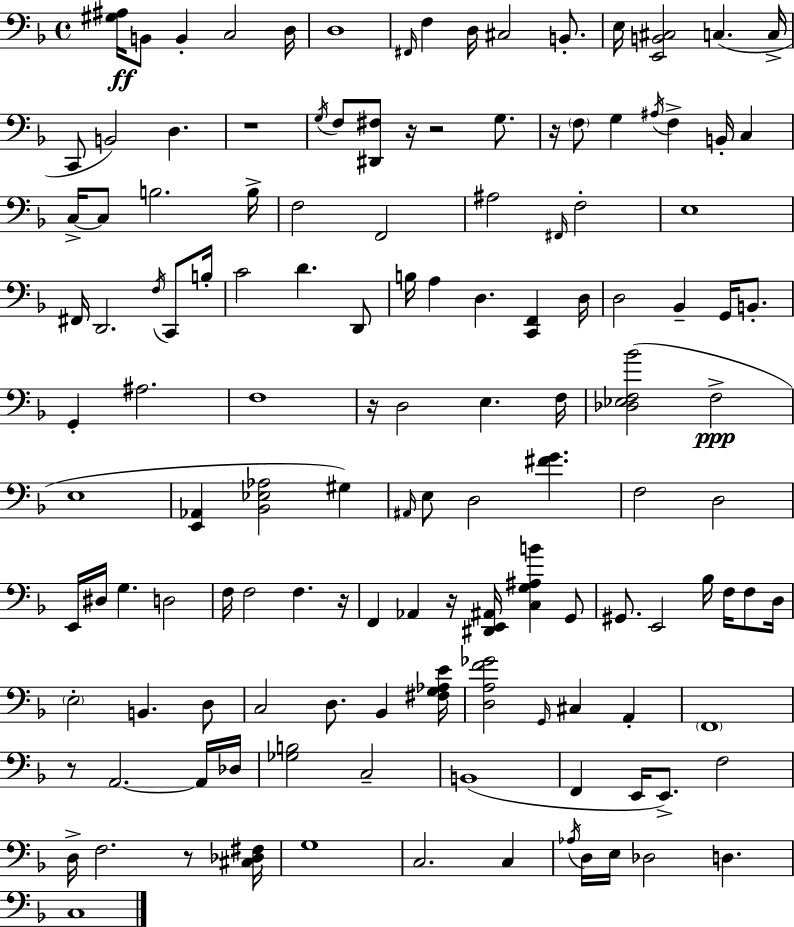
[G#3,A#3]/s B2/e B2/q C3/h D3/s D3/w {F#2/s} F3/q D3/s C#3/h B2/e. E3/s [E2,B2,C#3]/h C3/q. C3/s C2/e B2/h D3/q. R/w {G3/s} F3/e [D#2,F#3]/e R/s R/h G3/e. R/s F3/e G3/q {A#3/s} F3/q B2/s C3/q C3/s C3/e B3/h. B3/s F3/h F2/h A#3/h {F#2/s} F3/h E3/w F#2/s D2/h. {F3/s} C2/e B3/s C4/h D4/q. D2/e B3/s A3/q D3/q. [C2,F2]/q D3/s D3/h Bb2/q G2/s B2/e. G2/q A#3/h. F3/w R/s D3/h E3/q. F3/s [Db3,Eb3,F3,Bb4]/h F3/h E3/w [E2,Ab2]/q [Bb2,Eb3,Ab3]/h G#3/q {A#2/s} E3/e D3/h [F#4,G4]/q. F3/h D3/h E2/s D#3/s G3/q. D3/h F3/s F3/h F3/q. R/s F2/q Ab2/q R/s [D#2,E2,A#2]/s [C3,G3,A#3,B4]/q G2/e G#2/e. E2/h Bb3/s F3/s F3/e D3/s E3/h B2/q. D3/e C3/h D3/e. Bb2/q [F#3,G3,Ab3,E4]/s [D3,A3,F4,Gb4]/h {G2/s} C#3/q A2/q F2/w R/e A2/h. A2/s Db3/s [Gb3,B3]/h C3/h B2/w F2/q E2/s E2/e. F3/h D3/s F3/h. R/e [C#3,Db3,F#3]/s G3/w C3/h. C3/q {Ab3/s} D3/s E3/s Db3/h D3/q. C3/w